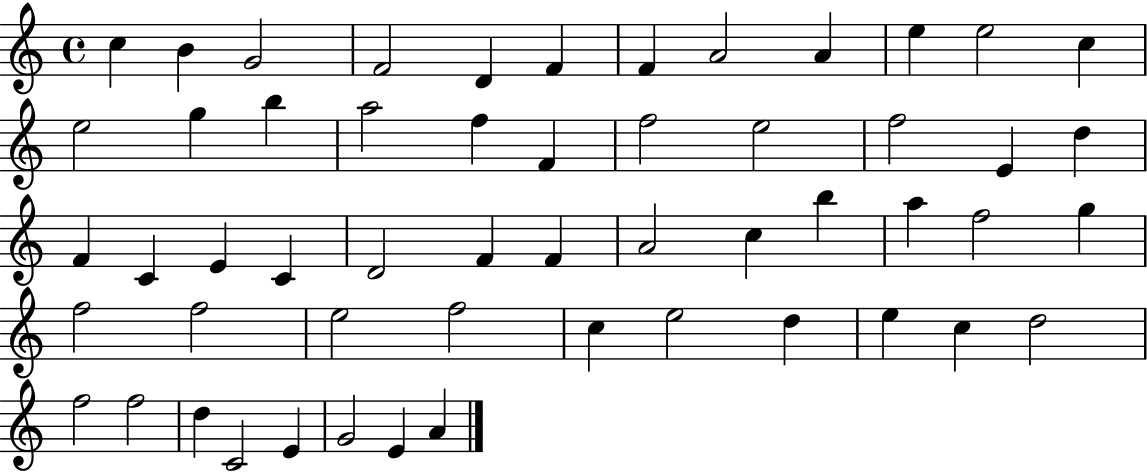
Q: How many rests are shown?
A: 0